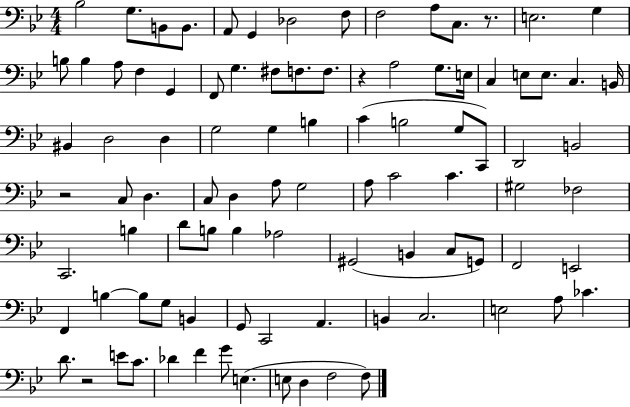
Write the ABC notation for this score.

X:1
T:
M:4/4
L:1/8
K:Bb clef=bass
B,4 G,3/2 =B,, =B,,3/2 | A,, G,,2 _D,4 F, | F,4 A, C,3/2 z3/2 | =E,6 G,2 |
=B, =B,2 A, F,2 G,,2 | F,, G,3 ^F, =F,3/2 =F,3/2 | z2 A,4 G,3/2 =E,/2 | C,2 =E, =E,3/2 C,3 =B,,/2 |
^B,,2 D,4 D,2 | G,4 G,2 =B,2 | (C2 =B,4 G, C,,) | D,,4 =B,,4 |
z4 C, D,3 | C, D,2 A, G,4 | A, C4 C3 | ^G,4 _F,4 |
C,,6 =B,2 | D =B, =B,2 _A,4 | (^G,,4 =B,,2 C, =G,,) | F,,4 =E,,4 |
F,,2 =B,2- =B, G, =B,,2 | G,, C,,4 A,,3 | =B,,2 C,6 | =E,4 A, _C3 |
D3/2 z4 =E C3/2 | _D2 F2 G (=E,3 | =E, D,2 F,4 F,) |]